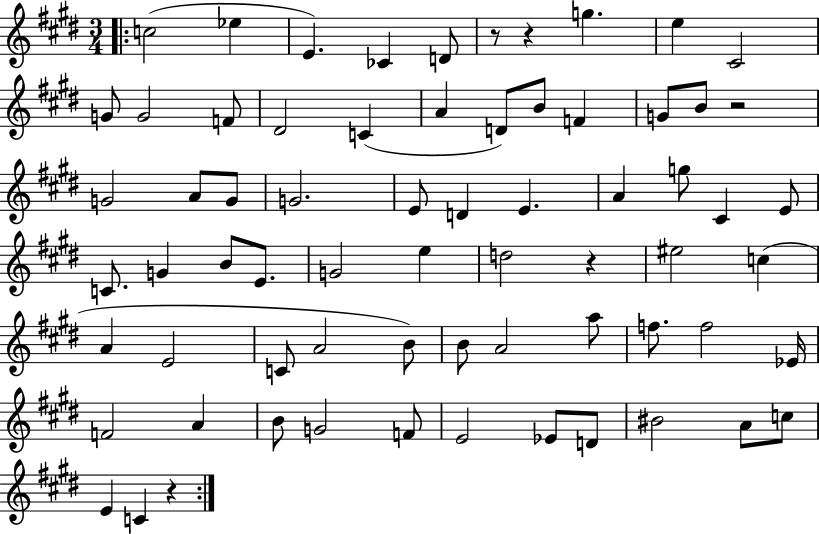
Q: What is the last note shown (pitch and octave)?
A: C4